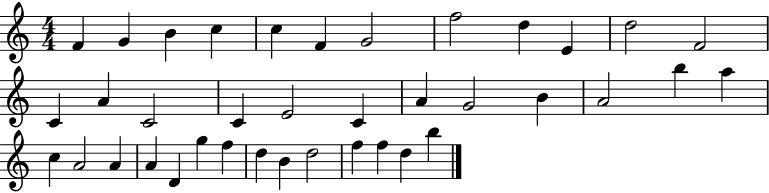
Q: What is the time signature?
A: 4/4